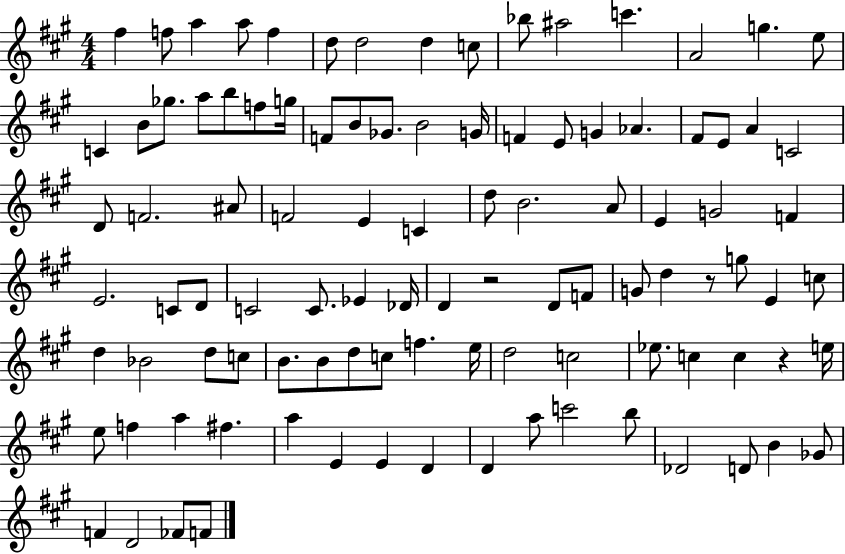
{
  \clef treble
  \numericTimeSignature
  \time 4/4
  \key a \major
  fis''4 f''8 a''4 a''8 f''4 | d''8 d''2 d''4 c''8 | bes''8 ais''2 c'''4. | a'2 g''4. e''8 | \break c'4 b'8 ges''8. a''8 b''8 f''8 g''16 | f'8 b'8 ges'8. b'2 g'16 | f'4 e'8 g'4 aes'4. | fis'8 e'8 a'4 c'2 | \break d'8 f'2. ais'8 | f'2 e'4 c'4 | d''8 b'2. a'8 | e'4 g'2 f'4 | \break e'2. c'8 d'8 | c'2 c'8. ees'4 des'16 | d'4 r2 d'8 f'8 | g'8 d''4 r8 g''8 e'4 c''8 | \break d''4 bes'2 d''8 c''8 | b'8. b'8 d''8 c''8 f''4. e''16 | d''2 c''2 | ees''8. c''4 c''4 r4 e''16 | \break e''8 f''4 a''4 fis''4. | a''4 e'4 e'4 d'4 | d'4 a''8 c'''2 b''8 | des'2 d'8 b'4 ges'8 | \break f'4 d'2 fes'8 f'8 | \bar "|."
}